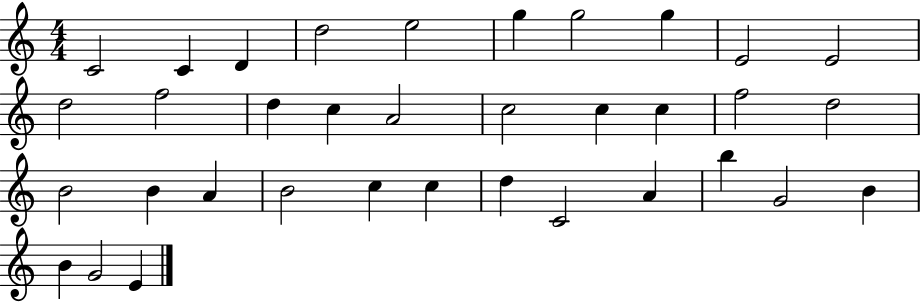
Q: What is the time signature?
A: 4/4